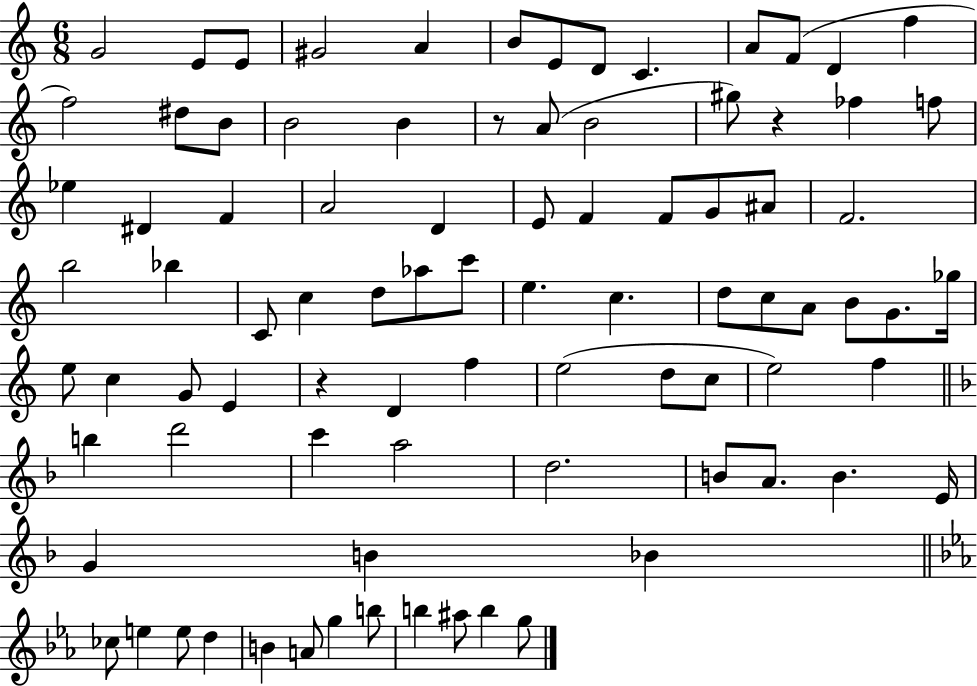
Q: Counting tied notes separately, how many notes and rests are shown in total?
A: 87